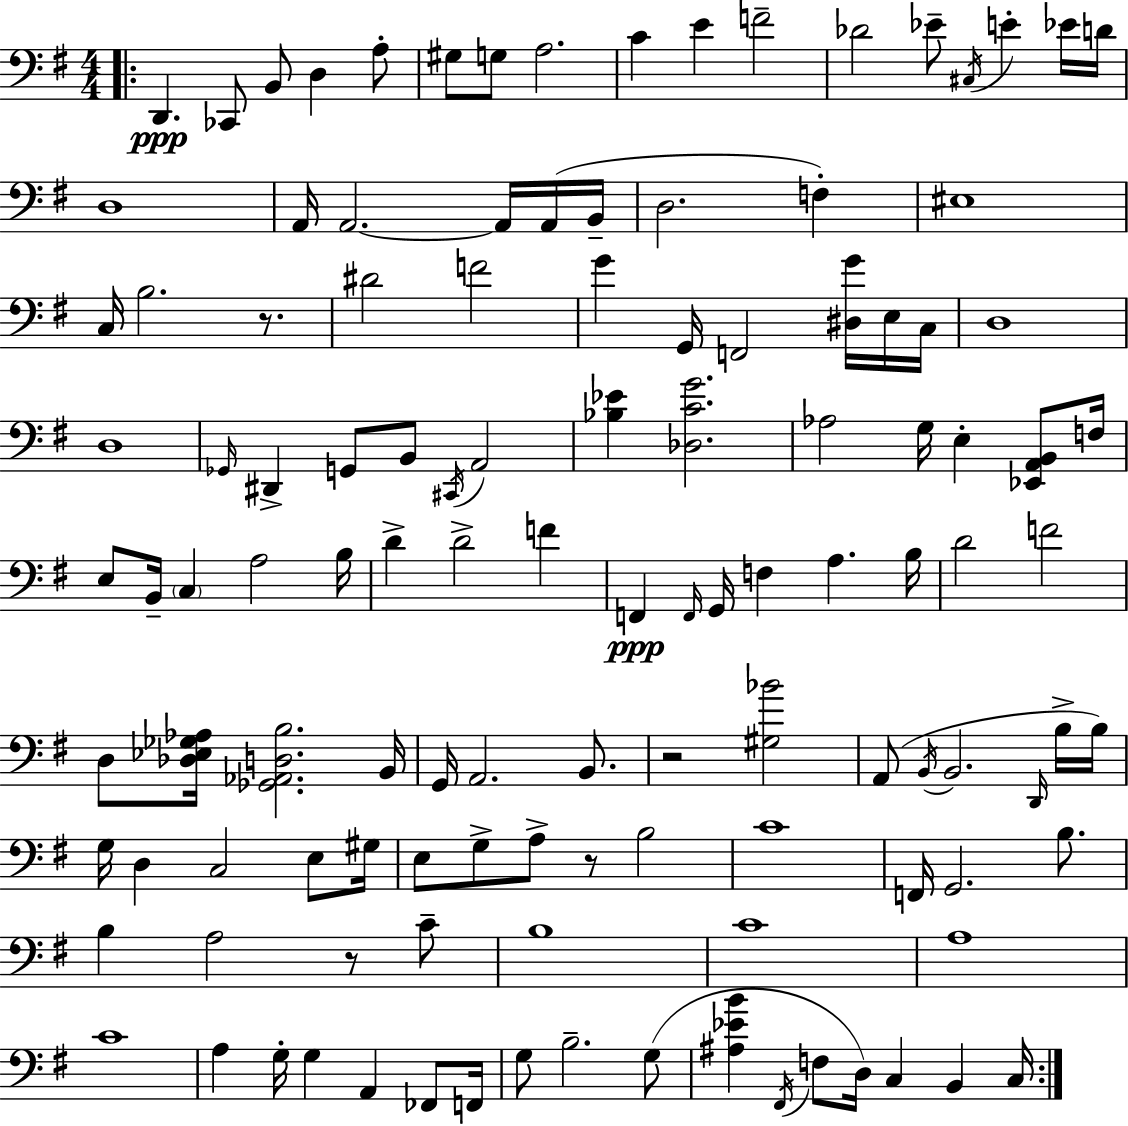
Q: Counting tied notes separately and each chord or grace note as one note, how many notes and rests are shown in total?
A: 121